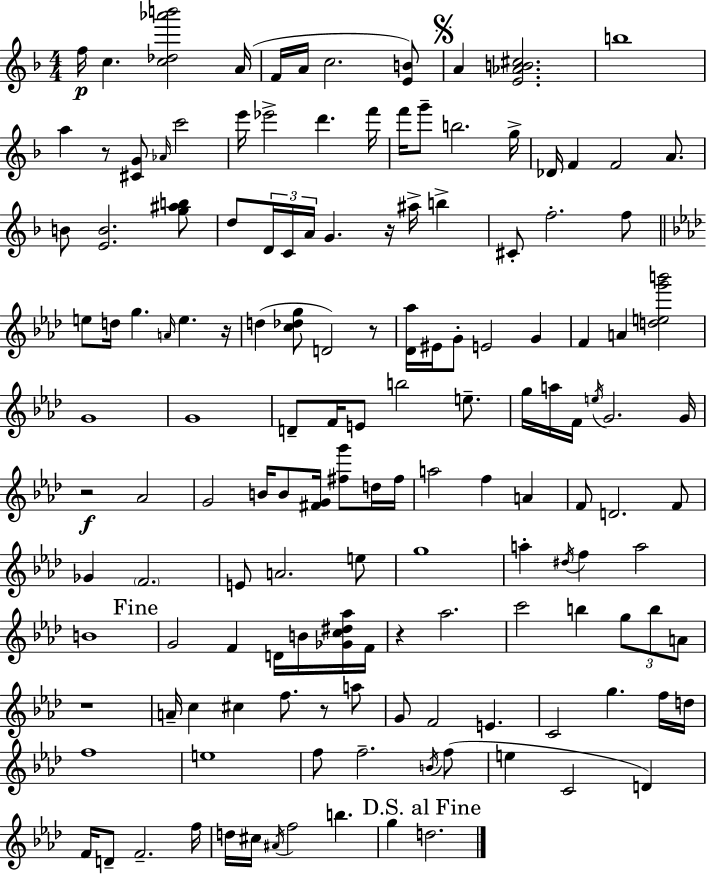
F5/s C5/q. [C5,Db5,Ab6,B6]/h A4/s F4/s A4/s C5/h. [E4,B4]/e A4/q [E4,Ab4,B4,C#5]/h. B5/w A5/q R/e [C#4,G4]/e {Ab4/s} C6/h E6/s Eb6/h D6/q. F6/s F6/s G6/e B5/h. G5/s Db4/s F4/q F4/h A4/e. B4/e [E4,B4]/h. [G5,A#5,B5]/e D5/e 3(D4/s C4/s A4/s) G4/q. R/s A#5/s B5/q C#4/e F5/h. F5/e E5/e D5/s G5/q. {A4/s} E5/q. R/s D5/q [C5,Db5,G5]/e D4/h R/e [Db4,Ab5]/s E#4/s G4/e E4/h G4/q F4/q A4/q [D5,E5,G6,B6]/h G4/w G4/w D4/e F4/s E4/e B5/h E5/e. G5/s A5/s F4/s {E5/s} G4/h. G4/s R/h Ab4/h G4/h B4/s B4/e [F#4,G4]/s [F#5,G6]/e D5/s F#5/s A5/h F5/q A4/q F4/e D4/h. F4/e Gb4/q F4/h. E4/e A4/h. E5/e G5/w A5/q {D#5/s} F5/q A5/h B4/w G4/h F4/q D4/s B4/s [Gb4,C5,D#5,Ab5]/s F4/s R/q Ab5/h. C6/h B5/q 3(G5/e B5/e A4/e) R/w A4/s C5/q C#5/q F5/e. R/e A5/e G4/e F4/h E4/q. C4/h G5/q. F5/s D5/s F5/w E5/w F5/e F5/h. {B4/s} F5/e E5/q C4/h D4/q F4/s D4/e F4/h. F5/s D5/s C#5/s {A#4/s} F5/h B5/q. G5/q D5/h.